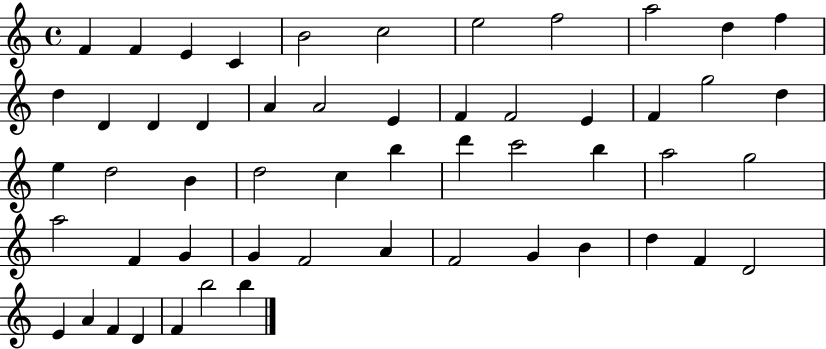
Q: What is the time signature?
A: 4/4